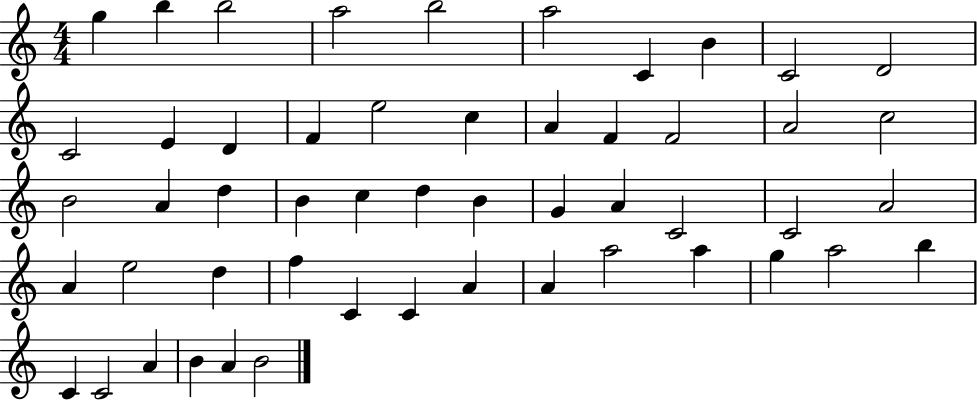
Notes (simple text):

G5/q B5/q B5/h A5/h B5/h A5/h C4/q B4/q C4/h D4/h C4/h E4/q D4/q F4/q E5/h C5/q A4/q F4/q F4/h A4/h C5/h B4/h A4/q D5/q B4/q C5/q D5/q B4/q G4/q A4/q C4/h C4/h A4/h A4/q E5/h D5/q F5/q C4/q C4/q A4/q A4/q A5/h A5/q G5/q A5/h B5/q C4/q C4/h A4/q B4/q A4/q B4/h